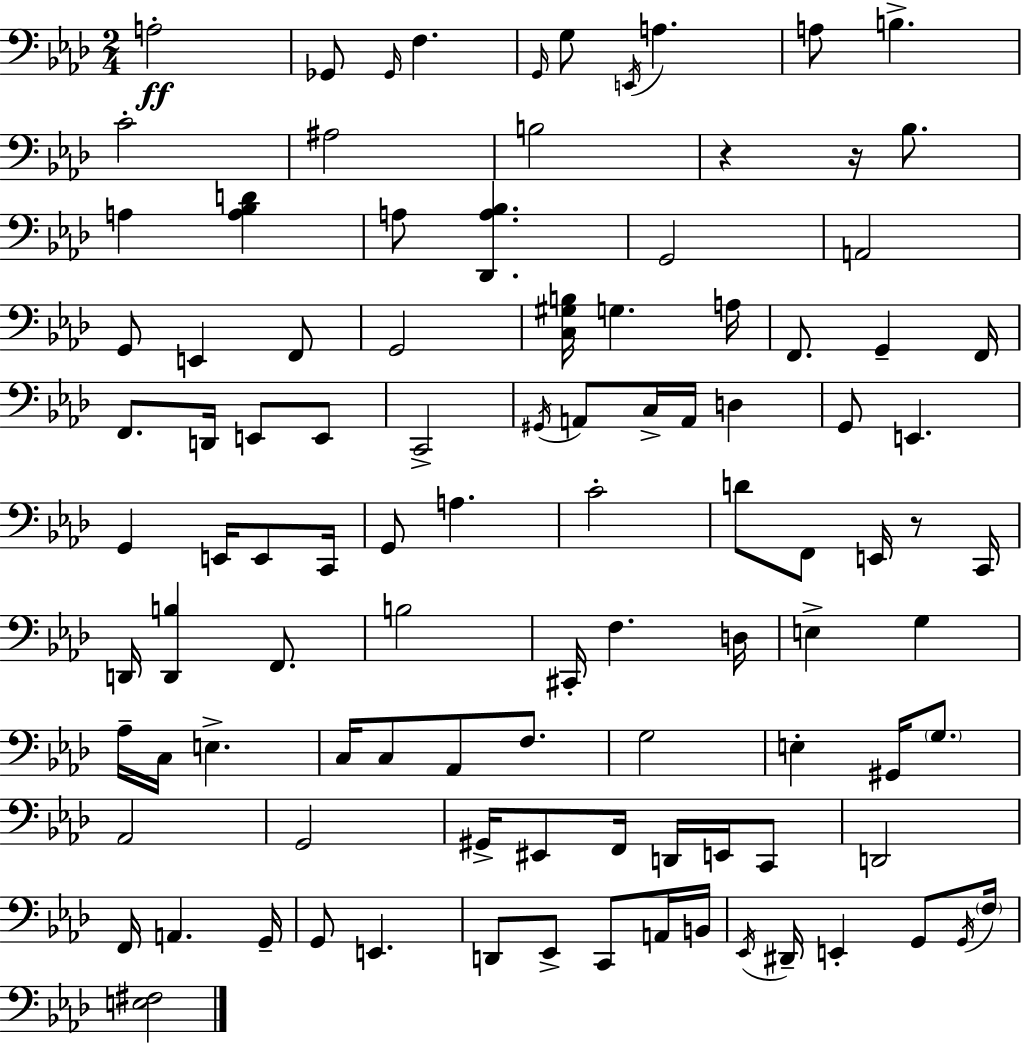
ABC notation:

X:1
T:
M:2/4
L:1/8
K:Fm clef=bass
!ff!.=A,4 | _G,, {_G,,/2} F,3 | {G,,/2} G, {/=E,,/2} =A,3 | =A, !accent!=B,3 |
.C4 | ^A,4 | =B,4 | z2 z/2 B,3/2 |
=A,2 [=A,B,=D]2 | =A, [D,,=A,B,]3 | G,,4 | =A,,4 |
G,, =E,,2 F,, | G,,4 | [C,^G,=B,]/2 =G,3 =A,/2 | F,,3/2 !tenuto!G,,2 F,,/2 |
F,,3/2 =D,,/2 =E,, =E,, | !accent!C,,4 | {/^G,,/2} =A,, !accent!C,/2 =A,,/2 =D,2 | G,, =E,,3 |
G,,2 =E,,/2 =E,, C,,/2 | G,, =A,3 | .C4 | =D F,, =E,,/2 z C,,/2 |
=D,,/2 [=D,,=B,]2 F,,3/2 | =B,4 | .^C,,/2 F,3 =D,/2 | !accent!=E,2 G,2 |
!tenuto!A,/2 C,/2 !accent!=E,3 | C,/2 C, A,, F,3/2 | G,4 | .=E,2 ^G,,/2 =G,3/2 |
A,,4 | G,,4 | !accent!^G,,/2 ^E,, F,,/2 =D,,/2 =E,,/2 C,, | =D,,4 |
F,,/2 =A,,3 !tenuto!G,,/2 | G,, =E,,3 | =D,, !accent!E,, C,, =A,,/2 =B,,/2 | {/E,,/2} !tenuto!^D,,/2 .=E,,2 G,, {/G,,/2} F,/2 |
[=E,^F,]4 |]